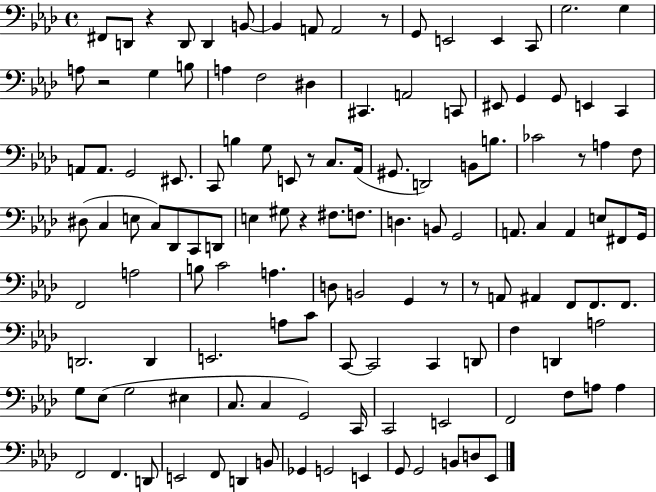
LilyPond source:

{
  \clef bass
  \time 4/4
  \defaultTimeSignature
  \key aes \major
  fis,8 d,8 r4 d,8 d,4 b,8~ | b,4 a,8 a,2 r8 | g,8 e,2 e,4 c,8 | g2. g4 | \break a8 r2 g4 b8 | a4 f2 dis4 | cis,4. a,2 c,8 | eis,8 g,4 g,8 e,4 c,4 | \break a,8 a,8. g,2 eis,8. | c,8 b4 g8 e,8 r8 c8. aes,16( | gis,8. d,2) b,8 b8. | ces'2 r8 a4 f8 | \break dis8( c4 e8 c8) des,8 c,8 d,8 | e4 gis8 r4 fis8. f8. | d4. b,8 g,2 | a,8. c4 a,4 e8 fis,8 g,16 | \break f,2 a2 | b8 c'2 a4. | d8 b,2 g,4 r8 | r8 a,8 ais,4 f,8 f,8. f,8. | \break d,2. d,4 | e,2. a8 c'8 | c,8~ c,2 c,4 d,8 | f4 d,4 a2 | \break g8 ees8( g2 eis4 | c8. c4 g,2) c,16 | c,2 e,2 | f,2 f8 a8 a4 | \break f,2 f,4. d,8 | e,2 f,8 d,4 b,8 | ges,4 g,2 e,4 | g,8 g,2 b,8 d8 ees,8 | \break \bar "|."
}